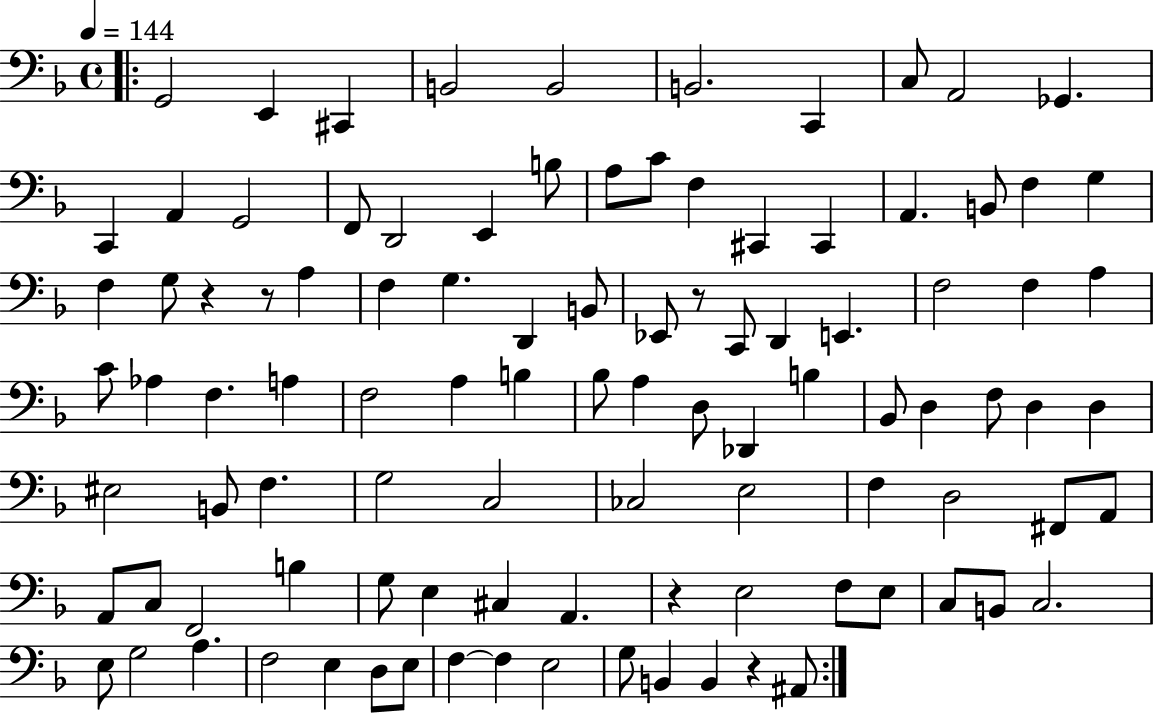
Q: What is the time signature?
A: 4/4